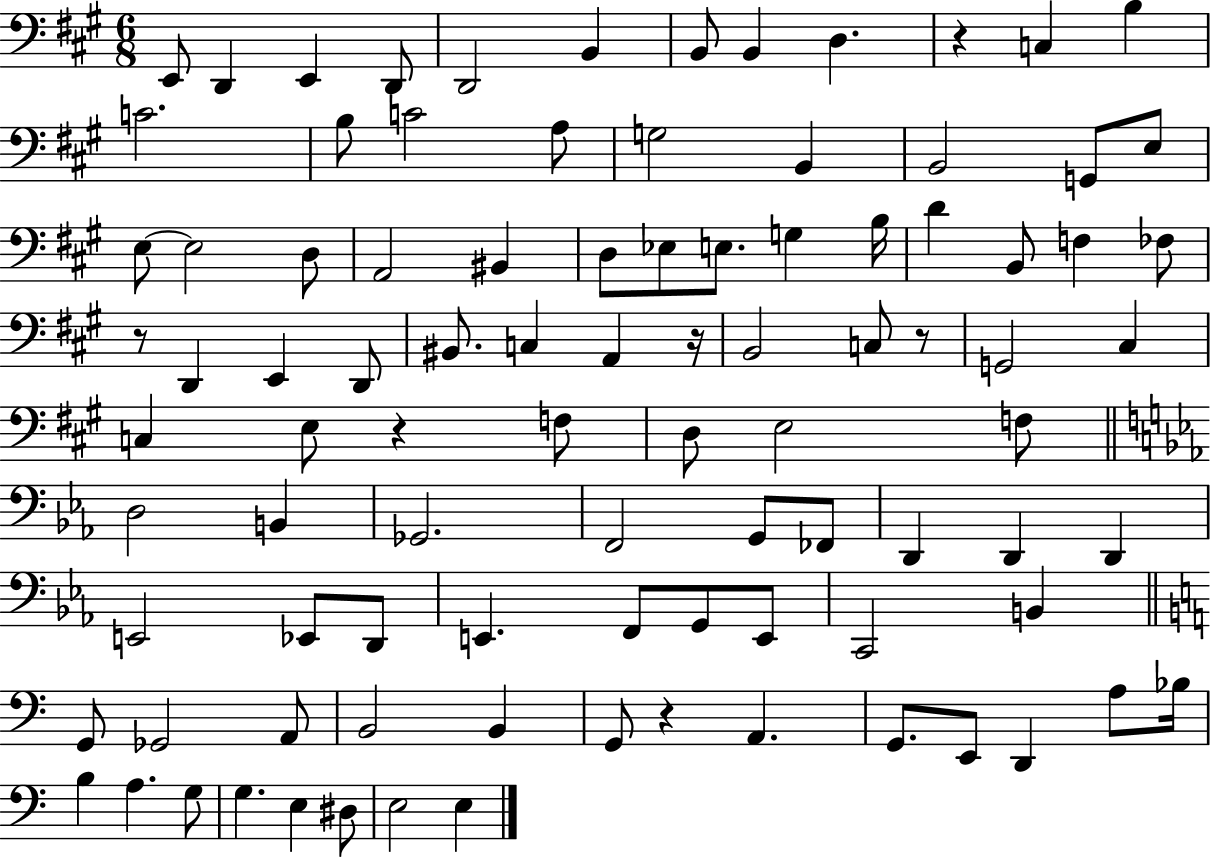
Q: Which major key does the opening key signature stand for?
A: A major